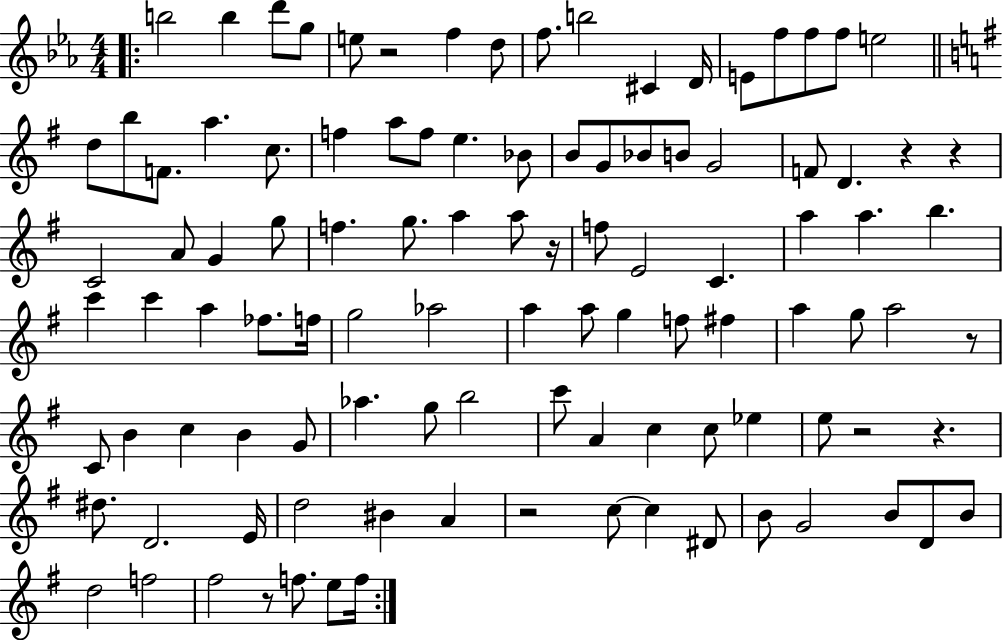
B5/h B5/q D6/e G5/e E5/e R/h F5/q D5/e F5/e. B5/h C#4/q D4/s E4/e F5/e F5/e F5/e E5/h D5/e B5/e F4/e. A5/q. C5/e. F5/q A5/e F5/e E5/q. Bb4/e B4/e G4/e Bb4/e B4/e G4/h F4/e D4/q. R/q R/q C4/h A4/e G4/q G5/e F5/q. G5/e. A5/q A5/e R/s F5/e E4/h C4/q. A5/q A5/q. B5/q. C6/q C6/q A5/q Fb5/e. F5/s G5/h Ab5/h A5/q A5/e G5/q F5/e F#5/q A5/q G5/e A5/h R/e C4/e B4/q C5/q B4/q G4/e Ab5/q. G5/e B5/h C6/e A4/q C5/q C5/e Eb5/q E5/e R/h R/q. D#5/e. D4/h. E4/s D5/h B#4/q A4/q R/h C5/e C5/q D#4/e B4/e G4/h B4/e D4/e B4/e D5/h F5/h F#5/h R/e F5/e. E5/e F5/s